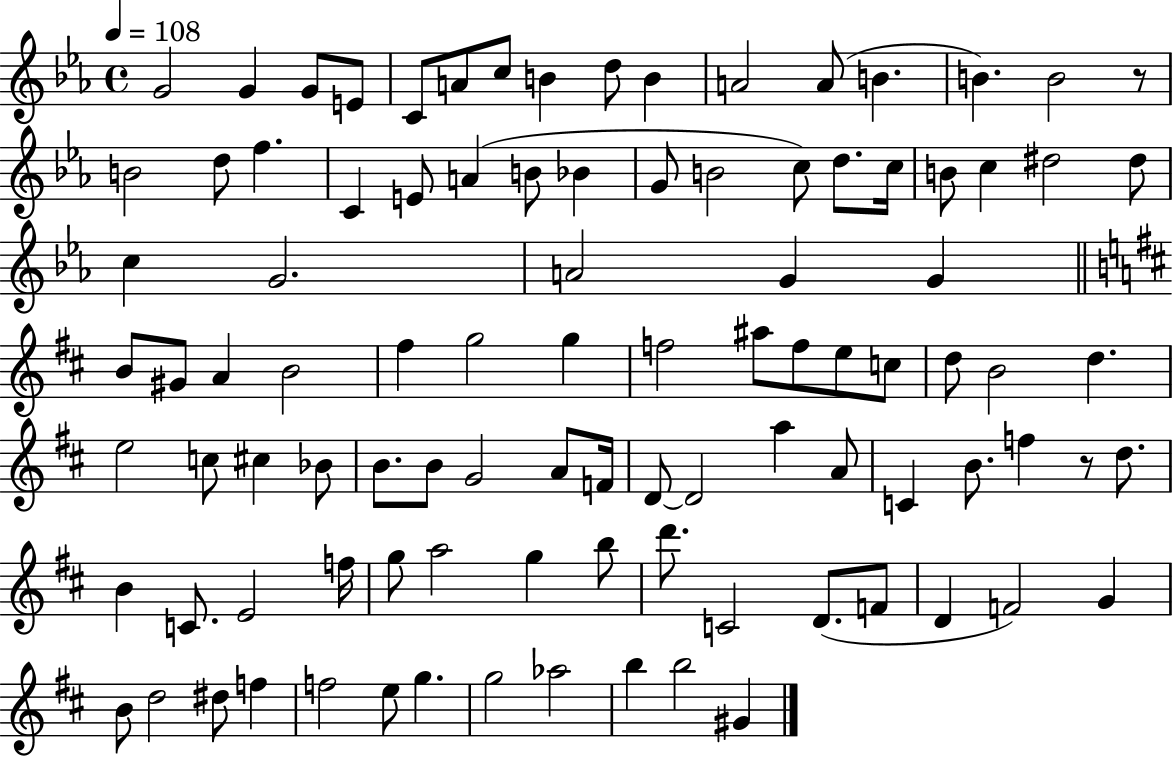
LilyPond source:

{
  \clef treble
  \time 4/4
  \defaultTimeSignature
  \key ees \major
  \tempo 4 = 108
  g'2 g'4 g'8 e'8 | c'8 a'8 c''8 b'4 d''8 b'4 | a'2 a'8( b'4. | b'4.) b'2 r8 | \break b'2 d''8 f''4. | c'4 e'8 a'4( b'8 bes'4 | g'8 b'2 c''8) d''8. c''16 | b'8 c''4 dis''2 dis''8 | \break c''4 g'2. | a'2 g'4 g'4 | \bar "||" \break \key d \major b'8 gis'8 a'4 b'2 | fis''4 g''2 g''4 | f''2 ais''8 f''8 e''8 c''8 | d''8 b'2 d''4. | \break e''2 c''8 cis''4 bes'8 | b'8. b'8 g'2 a'8 f'16 | d'8~ d'2 a''4 a'8 | c'4 b'8. f''4 r8 d''8. | \break b'4 c'8. e'2 f''16 | g''8 a''2 g''4 b''8 | d'''8. c'2 d'8.( f'8 | d'4 f'2) g'4 | \break b'8 d''2 dis''8 f''4 | f''2 e''8 g''4. | g''2 aes''2 | b''4 b''2 gis'4 | \break \bar "|."
}